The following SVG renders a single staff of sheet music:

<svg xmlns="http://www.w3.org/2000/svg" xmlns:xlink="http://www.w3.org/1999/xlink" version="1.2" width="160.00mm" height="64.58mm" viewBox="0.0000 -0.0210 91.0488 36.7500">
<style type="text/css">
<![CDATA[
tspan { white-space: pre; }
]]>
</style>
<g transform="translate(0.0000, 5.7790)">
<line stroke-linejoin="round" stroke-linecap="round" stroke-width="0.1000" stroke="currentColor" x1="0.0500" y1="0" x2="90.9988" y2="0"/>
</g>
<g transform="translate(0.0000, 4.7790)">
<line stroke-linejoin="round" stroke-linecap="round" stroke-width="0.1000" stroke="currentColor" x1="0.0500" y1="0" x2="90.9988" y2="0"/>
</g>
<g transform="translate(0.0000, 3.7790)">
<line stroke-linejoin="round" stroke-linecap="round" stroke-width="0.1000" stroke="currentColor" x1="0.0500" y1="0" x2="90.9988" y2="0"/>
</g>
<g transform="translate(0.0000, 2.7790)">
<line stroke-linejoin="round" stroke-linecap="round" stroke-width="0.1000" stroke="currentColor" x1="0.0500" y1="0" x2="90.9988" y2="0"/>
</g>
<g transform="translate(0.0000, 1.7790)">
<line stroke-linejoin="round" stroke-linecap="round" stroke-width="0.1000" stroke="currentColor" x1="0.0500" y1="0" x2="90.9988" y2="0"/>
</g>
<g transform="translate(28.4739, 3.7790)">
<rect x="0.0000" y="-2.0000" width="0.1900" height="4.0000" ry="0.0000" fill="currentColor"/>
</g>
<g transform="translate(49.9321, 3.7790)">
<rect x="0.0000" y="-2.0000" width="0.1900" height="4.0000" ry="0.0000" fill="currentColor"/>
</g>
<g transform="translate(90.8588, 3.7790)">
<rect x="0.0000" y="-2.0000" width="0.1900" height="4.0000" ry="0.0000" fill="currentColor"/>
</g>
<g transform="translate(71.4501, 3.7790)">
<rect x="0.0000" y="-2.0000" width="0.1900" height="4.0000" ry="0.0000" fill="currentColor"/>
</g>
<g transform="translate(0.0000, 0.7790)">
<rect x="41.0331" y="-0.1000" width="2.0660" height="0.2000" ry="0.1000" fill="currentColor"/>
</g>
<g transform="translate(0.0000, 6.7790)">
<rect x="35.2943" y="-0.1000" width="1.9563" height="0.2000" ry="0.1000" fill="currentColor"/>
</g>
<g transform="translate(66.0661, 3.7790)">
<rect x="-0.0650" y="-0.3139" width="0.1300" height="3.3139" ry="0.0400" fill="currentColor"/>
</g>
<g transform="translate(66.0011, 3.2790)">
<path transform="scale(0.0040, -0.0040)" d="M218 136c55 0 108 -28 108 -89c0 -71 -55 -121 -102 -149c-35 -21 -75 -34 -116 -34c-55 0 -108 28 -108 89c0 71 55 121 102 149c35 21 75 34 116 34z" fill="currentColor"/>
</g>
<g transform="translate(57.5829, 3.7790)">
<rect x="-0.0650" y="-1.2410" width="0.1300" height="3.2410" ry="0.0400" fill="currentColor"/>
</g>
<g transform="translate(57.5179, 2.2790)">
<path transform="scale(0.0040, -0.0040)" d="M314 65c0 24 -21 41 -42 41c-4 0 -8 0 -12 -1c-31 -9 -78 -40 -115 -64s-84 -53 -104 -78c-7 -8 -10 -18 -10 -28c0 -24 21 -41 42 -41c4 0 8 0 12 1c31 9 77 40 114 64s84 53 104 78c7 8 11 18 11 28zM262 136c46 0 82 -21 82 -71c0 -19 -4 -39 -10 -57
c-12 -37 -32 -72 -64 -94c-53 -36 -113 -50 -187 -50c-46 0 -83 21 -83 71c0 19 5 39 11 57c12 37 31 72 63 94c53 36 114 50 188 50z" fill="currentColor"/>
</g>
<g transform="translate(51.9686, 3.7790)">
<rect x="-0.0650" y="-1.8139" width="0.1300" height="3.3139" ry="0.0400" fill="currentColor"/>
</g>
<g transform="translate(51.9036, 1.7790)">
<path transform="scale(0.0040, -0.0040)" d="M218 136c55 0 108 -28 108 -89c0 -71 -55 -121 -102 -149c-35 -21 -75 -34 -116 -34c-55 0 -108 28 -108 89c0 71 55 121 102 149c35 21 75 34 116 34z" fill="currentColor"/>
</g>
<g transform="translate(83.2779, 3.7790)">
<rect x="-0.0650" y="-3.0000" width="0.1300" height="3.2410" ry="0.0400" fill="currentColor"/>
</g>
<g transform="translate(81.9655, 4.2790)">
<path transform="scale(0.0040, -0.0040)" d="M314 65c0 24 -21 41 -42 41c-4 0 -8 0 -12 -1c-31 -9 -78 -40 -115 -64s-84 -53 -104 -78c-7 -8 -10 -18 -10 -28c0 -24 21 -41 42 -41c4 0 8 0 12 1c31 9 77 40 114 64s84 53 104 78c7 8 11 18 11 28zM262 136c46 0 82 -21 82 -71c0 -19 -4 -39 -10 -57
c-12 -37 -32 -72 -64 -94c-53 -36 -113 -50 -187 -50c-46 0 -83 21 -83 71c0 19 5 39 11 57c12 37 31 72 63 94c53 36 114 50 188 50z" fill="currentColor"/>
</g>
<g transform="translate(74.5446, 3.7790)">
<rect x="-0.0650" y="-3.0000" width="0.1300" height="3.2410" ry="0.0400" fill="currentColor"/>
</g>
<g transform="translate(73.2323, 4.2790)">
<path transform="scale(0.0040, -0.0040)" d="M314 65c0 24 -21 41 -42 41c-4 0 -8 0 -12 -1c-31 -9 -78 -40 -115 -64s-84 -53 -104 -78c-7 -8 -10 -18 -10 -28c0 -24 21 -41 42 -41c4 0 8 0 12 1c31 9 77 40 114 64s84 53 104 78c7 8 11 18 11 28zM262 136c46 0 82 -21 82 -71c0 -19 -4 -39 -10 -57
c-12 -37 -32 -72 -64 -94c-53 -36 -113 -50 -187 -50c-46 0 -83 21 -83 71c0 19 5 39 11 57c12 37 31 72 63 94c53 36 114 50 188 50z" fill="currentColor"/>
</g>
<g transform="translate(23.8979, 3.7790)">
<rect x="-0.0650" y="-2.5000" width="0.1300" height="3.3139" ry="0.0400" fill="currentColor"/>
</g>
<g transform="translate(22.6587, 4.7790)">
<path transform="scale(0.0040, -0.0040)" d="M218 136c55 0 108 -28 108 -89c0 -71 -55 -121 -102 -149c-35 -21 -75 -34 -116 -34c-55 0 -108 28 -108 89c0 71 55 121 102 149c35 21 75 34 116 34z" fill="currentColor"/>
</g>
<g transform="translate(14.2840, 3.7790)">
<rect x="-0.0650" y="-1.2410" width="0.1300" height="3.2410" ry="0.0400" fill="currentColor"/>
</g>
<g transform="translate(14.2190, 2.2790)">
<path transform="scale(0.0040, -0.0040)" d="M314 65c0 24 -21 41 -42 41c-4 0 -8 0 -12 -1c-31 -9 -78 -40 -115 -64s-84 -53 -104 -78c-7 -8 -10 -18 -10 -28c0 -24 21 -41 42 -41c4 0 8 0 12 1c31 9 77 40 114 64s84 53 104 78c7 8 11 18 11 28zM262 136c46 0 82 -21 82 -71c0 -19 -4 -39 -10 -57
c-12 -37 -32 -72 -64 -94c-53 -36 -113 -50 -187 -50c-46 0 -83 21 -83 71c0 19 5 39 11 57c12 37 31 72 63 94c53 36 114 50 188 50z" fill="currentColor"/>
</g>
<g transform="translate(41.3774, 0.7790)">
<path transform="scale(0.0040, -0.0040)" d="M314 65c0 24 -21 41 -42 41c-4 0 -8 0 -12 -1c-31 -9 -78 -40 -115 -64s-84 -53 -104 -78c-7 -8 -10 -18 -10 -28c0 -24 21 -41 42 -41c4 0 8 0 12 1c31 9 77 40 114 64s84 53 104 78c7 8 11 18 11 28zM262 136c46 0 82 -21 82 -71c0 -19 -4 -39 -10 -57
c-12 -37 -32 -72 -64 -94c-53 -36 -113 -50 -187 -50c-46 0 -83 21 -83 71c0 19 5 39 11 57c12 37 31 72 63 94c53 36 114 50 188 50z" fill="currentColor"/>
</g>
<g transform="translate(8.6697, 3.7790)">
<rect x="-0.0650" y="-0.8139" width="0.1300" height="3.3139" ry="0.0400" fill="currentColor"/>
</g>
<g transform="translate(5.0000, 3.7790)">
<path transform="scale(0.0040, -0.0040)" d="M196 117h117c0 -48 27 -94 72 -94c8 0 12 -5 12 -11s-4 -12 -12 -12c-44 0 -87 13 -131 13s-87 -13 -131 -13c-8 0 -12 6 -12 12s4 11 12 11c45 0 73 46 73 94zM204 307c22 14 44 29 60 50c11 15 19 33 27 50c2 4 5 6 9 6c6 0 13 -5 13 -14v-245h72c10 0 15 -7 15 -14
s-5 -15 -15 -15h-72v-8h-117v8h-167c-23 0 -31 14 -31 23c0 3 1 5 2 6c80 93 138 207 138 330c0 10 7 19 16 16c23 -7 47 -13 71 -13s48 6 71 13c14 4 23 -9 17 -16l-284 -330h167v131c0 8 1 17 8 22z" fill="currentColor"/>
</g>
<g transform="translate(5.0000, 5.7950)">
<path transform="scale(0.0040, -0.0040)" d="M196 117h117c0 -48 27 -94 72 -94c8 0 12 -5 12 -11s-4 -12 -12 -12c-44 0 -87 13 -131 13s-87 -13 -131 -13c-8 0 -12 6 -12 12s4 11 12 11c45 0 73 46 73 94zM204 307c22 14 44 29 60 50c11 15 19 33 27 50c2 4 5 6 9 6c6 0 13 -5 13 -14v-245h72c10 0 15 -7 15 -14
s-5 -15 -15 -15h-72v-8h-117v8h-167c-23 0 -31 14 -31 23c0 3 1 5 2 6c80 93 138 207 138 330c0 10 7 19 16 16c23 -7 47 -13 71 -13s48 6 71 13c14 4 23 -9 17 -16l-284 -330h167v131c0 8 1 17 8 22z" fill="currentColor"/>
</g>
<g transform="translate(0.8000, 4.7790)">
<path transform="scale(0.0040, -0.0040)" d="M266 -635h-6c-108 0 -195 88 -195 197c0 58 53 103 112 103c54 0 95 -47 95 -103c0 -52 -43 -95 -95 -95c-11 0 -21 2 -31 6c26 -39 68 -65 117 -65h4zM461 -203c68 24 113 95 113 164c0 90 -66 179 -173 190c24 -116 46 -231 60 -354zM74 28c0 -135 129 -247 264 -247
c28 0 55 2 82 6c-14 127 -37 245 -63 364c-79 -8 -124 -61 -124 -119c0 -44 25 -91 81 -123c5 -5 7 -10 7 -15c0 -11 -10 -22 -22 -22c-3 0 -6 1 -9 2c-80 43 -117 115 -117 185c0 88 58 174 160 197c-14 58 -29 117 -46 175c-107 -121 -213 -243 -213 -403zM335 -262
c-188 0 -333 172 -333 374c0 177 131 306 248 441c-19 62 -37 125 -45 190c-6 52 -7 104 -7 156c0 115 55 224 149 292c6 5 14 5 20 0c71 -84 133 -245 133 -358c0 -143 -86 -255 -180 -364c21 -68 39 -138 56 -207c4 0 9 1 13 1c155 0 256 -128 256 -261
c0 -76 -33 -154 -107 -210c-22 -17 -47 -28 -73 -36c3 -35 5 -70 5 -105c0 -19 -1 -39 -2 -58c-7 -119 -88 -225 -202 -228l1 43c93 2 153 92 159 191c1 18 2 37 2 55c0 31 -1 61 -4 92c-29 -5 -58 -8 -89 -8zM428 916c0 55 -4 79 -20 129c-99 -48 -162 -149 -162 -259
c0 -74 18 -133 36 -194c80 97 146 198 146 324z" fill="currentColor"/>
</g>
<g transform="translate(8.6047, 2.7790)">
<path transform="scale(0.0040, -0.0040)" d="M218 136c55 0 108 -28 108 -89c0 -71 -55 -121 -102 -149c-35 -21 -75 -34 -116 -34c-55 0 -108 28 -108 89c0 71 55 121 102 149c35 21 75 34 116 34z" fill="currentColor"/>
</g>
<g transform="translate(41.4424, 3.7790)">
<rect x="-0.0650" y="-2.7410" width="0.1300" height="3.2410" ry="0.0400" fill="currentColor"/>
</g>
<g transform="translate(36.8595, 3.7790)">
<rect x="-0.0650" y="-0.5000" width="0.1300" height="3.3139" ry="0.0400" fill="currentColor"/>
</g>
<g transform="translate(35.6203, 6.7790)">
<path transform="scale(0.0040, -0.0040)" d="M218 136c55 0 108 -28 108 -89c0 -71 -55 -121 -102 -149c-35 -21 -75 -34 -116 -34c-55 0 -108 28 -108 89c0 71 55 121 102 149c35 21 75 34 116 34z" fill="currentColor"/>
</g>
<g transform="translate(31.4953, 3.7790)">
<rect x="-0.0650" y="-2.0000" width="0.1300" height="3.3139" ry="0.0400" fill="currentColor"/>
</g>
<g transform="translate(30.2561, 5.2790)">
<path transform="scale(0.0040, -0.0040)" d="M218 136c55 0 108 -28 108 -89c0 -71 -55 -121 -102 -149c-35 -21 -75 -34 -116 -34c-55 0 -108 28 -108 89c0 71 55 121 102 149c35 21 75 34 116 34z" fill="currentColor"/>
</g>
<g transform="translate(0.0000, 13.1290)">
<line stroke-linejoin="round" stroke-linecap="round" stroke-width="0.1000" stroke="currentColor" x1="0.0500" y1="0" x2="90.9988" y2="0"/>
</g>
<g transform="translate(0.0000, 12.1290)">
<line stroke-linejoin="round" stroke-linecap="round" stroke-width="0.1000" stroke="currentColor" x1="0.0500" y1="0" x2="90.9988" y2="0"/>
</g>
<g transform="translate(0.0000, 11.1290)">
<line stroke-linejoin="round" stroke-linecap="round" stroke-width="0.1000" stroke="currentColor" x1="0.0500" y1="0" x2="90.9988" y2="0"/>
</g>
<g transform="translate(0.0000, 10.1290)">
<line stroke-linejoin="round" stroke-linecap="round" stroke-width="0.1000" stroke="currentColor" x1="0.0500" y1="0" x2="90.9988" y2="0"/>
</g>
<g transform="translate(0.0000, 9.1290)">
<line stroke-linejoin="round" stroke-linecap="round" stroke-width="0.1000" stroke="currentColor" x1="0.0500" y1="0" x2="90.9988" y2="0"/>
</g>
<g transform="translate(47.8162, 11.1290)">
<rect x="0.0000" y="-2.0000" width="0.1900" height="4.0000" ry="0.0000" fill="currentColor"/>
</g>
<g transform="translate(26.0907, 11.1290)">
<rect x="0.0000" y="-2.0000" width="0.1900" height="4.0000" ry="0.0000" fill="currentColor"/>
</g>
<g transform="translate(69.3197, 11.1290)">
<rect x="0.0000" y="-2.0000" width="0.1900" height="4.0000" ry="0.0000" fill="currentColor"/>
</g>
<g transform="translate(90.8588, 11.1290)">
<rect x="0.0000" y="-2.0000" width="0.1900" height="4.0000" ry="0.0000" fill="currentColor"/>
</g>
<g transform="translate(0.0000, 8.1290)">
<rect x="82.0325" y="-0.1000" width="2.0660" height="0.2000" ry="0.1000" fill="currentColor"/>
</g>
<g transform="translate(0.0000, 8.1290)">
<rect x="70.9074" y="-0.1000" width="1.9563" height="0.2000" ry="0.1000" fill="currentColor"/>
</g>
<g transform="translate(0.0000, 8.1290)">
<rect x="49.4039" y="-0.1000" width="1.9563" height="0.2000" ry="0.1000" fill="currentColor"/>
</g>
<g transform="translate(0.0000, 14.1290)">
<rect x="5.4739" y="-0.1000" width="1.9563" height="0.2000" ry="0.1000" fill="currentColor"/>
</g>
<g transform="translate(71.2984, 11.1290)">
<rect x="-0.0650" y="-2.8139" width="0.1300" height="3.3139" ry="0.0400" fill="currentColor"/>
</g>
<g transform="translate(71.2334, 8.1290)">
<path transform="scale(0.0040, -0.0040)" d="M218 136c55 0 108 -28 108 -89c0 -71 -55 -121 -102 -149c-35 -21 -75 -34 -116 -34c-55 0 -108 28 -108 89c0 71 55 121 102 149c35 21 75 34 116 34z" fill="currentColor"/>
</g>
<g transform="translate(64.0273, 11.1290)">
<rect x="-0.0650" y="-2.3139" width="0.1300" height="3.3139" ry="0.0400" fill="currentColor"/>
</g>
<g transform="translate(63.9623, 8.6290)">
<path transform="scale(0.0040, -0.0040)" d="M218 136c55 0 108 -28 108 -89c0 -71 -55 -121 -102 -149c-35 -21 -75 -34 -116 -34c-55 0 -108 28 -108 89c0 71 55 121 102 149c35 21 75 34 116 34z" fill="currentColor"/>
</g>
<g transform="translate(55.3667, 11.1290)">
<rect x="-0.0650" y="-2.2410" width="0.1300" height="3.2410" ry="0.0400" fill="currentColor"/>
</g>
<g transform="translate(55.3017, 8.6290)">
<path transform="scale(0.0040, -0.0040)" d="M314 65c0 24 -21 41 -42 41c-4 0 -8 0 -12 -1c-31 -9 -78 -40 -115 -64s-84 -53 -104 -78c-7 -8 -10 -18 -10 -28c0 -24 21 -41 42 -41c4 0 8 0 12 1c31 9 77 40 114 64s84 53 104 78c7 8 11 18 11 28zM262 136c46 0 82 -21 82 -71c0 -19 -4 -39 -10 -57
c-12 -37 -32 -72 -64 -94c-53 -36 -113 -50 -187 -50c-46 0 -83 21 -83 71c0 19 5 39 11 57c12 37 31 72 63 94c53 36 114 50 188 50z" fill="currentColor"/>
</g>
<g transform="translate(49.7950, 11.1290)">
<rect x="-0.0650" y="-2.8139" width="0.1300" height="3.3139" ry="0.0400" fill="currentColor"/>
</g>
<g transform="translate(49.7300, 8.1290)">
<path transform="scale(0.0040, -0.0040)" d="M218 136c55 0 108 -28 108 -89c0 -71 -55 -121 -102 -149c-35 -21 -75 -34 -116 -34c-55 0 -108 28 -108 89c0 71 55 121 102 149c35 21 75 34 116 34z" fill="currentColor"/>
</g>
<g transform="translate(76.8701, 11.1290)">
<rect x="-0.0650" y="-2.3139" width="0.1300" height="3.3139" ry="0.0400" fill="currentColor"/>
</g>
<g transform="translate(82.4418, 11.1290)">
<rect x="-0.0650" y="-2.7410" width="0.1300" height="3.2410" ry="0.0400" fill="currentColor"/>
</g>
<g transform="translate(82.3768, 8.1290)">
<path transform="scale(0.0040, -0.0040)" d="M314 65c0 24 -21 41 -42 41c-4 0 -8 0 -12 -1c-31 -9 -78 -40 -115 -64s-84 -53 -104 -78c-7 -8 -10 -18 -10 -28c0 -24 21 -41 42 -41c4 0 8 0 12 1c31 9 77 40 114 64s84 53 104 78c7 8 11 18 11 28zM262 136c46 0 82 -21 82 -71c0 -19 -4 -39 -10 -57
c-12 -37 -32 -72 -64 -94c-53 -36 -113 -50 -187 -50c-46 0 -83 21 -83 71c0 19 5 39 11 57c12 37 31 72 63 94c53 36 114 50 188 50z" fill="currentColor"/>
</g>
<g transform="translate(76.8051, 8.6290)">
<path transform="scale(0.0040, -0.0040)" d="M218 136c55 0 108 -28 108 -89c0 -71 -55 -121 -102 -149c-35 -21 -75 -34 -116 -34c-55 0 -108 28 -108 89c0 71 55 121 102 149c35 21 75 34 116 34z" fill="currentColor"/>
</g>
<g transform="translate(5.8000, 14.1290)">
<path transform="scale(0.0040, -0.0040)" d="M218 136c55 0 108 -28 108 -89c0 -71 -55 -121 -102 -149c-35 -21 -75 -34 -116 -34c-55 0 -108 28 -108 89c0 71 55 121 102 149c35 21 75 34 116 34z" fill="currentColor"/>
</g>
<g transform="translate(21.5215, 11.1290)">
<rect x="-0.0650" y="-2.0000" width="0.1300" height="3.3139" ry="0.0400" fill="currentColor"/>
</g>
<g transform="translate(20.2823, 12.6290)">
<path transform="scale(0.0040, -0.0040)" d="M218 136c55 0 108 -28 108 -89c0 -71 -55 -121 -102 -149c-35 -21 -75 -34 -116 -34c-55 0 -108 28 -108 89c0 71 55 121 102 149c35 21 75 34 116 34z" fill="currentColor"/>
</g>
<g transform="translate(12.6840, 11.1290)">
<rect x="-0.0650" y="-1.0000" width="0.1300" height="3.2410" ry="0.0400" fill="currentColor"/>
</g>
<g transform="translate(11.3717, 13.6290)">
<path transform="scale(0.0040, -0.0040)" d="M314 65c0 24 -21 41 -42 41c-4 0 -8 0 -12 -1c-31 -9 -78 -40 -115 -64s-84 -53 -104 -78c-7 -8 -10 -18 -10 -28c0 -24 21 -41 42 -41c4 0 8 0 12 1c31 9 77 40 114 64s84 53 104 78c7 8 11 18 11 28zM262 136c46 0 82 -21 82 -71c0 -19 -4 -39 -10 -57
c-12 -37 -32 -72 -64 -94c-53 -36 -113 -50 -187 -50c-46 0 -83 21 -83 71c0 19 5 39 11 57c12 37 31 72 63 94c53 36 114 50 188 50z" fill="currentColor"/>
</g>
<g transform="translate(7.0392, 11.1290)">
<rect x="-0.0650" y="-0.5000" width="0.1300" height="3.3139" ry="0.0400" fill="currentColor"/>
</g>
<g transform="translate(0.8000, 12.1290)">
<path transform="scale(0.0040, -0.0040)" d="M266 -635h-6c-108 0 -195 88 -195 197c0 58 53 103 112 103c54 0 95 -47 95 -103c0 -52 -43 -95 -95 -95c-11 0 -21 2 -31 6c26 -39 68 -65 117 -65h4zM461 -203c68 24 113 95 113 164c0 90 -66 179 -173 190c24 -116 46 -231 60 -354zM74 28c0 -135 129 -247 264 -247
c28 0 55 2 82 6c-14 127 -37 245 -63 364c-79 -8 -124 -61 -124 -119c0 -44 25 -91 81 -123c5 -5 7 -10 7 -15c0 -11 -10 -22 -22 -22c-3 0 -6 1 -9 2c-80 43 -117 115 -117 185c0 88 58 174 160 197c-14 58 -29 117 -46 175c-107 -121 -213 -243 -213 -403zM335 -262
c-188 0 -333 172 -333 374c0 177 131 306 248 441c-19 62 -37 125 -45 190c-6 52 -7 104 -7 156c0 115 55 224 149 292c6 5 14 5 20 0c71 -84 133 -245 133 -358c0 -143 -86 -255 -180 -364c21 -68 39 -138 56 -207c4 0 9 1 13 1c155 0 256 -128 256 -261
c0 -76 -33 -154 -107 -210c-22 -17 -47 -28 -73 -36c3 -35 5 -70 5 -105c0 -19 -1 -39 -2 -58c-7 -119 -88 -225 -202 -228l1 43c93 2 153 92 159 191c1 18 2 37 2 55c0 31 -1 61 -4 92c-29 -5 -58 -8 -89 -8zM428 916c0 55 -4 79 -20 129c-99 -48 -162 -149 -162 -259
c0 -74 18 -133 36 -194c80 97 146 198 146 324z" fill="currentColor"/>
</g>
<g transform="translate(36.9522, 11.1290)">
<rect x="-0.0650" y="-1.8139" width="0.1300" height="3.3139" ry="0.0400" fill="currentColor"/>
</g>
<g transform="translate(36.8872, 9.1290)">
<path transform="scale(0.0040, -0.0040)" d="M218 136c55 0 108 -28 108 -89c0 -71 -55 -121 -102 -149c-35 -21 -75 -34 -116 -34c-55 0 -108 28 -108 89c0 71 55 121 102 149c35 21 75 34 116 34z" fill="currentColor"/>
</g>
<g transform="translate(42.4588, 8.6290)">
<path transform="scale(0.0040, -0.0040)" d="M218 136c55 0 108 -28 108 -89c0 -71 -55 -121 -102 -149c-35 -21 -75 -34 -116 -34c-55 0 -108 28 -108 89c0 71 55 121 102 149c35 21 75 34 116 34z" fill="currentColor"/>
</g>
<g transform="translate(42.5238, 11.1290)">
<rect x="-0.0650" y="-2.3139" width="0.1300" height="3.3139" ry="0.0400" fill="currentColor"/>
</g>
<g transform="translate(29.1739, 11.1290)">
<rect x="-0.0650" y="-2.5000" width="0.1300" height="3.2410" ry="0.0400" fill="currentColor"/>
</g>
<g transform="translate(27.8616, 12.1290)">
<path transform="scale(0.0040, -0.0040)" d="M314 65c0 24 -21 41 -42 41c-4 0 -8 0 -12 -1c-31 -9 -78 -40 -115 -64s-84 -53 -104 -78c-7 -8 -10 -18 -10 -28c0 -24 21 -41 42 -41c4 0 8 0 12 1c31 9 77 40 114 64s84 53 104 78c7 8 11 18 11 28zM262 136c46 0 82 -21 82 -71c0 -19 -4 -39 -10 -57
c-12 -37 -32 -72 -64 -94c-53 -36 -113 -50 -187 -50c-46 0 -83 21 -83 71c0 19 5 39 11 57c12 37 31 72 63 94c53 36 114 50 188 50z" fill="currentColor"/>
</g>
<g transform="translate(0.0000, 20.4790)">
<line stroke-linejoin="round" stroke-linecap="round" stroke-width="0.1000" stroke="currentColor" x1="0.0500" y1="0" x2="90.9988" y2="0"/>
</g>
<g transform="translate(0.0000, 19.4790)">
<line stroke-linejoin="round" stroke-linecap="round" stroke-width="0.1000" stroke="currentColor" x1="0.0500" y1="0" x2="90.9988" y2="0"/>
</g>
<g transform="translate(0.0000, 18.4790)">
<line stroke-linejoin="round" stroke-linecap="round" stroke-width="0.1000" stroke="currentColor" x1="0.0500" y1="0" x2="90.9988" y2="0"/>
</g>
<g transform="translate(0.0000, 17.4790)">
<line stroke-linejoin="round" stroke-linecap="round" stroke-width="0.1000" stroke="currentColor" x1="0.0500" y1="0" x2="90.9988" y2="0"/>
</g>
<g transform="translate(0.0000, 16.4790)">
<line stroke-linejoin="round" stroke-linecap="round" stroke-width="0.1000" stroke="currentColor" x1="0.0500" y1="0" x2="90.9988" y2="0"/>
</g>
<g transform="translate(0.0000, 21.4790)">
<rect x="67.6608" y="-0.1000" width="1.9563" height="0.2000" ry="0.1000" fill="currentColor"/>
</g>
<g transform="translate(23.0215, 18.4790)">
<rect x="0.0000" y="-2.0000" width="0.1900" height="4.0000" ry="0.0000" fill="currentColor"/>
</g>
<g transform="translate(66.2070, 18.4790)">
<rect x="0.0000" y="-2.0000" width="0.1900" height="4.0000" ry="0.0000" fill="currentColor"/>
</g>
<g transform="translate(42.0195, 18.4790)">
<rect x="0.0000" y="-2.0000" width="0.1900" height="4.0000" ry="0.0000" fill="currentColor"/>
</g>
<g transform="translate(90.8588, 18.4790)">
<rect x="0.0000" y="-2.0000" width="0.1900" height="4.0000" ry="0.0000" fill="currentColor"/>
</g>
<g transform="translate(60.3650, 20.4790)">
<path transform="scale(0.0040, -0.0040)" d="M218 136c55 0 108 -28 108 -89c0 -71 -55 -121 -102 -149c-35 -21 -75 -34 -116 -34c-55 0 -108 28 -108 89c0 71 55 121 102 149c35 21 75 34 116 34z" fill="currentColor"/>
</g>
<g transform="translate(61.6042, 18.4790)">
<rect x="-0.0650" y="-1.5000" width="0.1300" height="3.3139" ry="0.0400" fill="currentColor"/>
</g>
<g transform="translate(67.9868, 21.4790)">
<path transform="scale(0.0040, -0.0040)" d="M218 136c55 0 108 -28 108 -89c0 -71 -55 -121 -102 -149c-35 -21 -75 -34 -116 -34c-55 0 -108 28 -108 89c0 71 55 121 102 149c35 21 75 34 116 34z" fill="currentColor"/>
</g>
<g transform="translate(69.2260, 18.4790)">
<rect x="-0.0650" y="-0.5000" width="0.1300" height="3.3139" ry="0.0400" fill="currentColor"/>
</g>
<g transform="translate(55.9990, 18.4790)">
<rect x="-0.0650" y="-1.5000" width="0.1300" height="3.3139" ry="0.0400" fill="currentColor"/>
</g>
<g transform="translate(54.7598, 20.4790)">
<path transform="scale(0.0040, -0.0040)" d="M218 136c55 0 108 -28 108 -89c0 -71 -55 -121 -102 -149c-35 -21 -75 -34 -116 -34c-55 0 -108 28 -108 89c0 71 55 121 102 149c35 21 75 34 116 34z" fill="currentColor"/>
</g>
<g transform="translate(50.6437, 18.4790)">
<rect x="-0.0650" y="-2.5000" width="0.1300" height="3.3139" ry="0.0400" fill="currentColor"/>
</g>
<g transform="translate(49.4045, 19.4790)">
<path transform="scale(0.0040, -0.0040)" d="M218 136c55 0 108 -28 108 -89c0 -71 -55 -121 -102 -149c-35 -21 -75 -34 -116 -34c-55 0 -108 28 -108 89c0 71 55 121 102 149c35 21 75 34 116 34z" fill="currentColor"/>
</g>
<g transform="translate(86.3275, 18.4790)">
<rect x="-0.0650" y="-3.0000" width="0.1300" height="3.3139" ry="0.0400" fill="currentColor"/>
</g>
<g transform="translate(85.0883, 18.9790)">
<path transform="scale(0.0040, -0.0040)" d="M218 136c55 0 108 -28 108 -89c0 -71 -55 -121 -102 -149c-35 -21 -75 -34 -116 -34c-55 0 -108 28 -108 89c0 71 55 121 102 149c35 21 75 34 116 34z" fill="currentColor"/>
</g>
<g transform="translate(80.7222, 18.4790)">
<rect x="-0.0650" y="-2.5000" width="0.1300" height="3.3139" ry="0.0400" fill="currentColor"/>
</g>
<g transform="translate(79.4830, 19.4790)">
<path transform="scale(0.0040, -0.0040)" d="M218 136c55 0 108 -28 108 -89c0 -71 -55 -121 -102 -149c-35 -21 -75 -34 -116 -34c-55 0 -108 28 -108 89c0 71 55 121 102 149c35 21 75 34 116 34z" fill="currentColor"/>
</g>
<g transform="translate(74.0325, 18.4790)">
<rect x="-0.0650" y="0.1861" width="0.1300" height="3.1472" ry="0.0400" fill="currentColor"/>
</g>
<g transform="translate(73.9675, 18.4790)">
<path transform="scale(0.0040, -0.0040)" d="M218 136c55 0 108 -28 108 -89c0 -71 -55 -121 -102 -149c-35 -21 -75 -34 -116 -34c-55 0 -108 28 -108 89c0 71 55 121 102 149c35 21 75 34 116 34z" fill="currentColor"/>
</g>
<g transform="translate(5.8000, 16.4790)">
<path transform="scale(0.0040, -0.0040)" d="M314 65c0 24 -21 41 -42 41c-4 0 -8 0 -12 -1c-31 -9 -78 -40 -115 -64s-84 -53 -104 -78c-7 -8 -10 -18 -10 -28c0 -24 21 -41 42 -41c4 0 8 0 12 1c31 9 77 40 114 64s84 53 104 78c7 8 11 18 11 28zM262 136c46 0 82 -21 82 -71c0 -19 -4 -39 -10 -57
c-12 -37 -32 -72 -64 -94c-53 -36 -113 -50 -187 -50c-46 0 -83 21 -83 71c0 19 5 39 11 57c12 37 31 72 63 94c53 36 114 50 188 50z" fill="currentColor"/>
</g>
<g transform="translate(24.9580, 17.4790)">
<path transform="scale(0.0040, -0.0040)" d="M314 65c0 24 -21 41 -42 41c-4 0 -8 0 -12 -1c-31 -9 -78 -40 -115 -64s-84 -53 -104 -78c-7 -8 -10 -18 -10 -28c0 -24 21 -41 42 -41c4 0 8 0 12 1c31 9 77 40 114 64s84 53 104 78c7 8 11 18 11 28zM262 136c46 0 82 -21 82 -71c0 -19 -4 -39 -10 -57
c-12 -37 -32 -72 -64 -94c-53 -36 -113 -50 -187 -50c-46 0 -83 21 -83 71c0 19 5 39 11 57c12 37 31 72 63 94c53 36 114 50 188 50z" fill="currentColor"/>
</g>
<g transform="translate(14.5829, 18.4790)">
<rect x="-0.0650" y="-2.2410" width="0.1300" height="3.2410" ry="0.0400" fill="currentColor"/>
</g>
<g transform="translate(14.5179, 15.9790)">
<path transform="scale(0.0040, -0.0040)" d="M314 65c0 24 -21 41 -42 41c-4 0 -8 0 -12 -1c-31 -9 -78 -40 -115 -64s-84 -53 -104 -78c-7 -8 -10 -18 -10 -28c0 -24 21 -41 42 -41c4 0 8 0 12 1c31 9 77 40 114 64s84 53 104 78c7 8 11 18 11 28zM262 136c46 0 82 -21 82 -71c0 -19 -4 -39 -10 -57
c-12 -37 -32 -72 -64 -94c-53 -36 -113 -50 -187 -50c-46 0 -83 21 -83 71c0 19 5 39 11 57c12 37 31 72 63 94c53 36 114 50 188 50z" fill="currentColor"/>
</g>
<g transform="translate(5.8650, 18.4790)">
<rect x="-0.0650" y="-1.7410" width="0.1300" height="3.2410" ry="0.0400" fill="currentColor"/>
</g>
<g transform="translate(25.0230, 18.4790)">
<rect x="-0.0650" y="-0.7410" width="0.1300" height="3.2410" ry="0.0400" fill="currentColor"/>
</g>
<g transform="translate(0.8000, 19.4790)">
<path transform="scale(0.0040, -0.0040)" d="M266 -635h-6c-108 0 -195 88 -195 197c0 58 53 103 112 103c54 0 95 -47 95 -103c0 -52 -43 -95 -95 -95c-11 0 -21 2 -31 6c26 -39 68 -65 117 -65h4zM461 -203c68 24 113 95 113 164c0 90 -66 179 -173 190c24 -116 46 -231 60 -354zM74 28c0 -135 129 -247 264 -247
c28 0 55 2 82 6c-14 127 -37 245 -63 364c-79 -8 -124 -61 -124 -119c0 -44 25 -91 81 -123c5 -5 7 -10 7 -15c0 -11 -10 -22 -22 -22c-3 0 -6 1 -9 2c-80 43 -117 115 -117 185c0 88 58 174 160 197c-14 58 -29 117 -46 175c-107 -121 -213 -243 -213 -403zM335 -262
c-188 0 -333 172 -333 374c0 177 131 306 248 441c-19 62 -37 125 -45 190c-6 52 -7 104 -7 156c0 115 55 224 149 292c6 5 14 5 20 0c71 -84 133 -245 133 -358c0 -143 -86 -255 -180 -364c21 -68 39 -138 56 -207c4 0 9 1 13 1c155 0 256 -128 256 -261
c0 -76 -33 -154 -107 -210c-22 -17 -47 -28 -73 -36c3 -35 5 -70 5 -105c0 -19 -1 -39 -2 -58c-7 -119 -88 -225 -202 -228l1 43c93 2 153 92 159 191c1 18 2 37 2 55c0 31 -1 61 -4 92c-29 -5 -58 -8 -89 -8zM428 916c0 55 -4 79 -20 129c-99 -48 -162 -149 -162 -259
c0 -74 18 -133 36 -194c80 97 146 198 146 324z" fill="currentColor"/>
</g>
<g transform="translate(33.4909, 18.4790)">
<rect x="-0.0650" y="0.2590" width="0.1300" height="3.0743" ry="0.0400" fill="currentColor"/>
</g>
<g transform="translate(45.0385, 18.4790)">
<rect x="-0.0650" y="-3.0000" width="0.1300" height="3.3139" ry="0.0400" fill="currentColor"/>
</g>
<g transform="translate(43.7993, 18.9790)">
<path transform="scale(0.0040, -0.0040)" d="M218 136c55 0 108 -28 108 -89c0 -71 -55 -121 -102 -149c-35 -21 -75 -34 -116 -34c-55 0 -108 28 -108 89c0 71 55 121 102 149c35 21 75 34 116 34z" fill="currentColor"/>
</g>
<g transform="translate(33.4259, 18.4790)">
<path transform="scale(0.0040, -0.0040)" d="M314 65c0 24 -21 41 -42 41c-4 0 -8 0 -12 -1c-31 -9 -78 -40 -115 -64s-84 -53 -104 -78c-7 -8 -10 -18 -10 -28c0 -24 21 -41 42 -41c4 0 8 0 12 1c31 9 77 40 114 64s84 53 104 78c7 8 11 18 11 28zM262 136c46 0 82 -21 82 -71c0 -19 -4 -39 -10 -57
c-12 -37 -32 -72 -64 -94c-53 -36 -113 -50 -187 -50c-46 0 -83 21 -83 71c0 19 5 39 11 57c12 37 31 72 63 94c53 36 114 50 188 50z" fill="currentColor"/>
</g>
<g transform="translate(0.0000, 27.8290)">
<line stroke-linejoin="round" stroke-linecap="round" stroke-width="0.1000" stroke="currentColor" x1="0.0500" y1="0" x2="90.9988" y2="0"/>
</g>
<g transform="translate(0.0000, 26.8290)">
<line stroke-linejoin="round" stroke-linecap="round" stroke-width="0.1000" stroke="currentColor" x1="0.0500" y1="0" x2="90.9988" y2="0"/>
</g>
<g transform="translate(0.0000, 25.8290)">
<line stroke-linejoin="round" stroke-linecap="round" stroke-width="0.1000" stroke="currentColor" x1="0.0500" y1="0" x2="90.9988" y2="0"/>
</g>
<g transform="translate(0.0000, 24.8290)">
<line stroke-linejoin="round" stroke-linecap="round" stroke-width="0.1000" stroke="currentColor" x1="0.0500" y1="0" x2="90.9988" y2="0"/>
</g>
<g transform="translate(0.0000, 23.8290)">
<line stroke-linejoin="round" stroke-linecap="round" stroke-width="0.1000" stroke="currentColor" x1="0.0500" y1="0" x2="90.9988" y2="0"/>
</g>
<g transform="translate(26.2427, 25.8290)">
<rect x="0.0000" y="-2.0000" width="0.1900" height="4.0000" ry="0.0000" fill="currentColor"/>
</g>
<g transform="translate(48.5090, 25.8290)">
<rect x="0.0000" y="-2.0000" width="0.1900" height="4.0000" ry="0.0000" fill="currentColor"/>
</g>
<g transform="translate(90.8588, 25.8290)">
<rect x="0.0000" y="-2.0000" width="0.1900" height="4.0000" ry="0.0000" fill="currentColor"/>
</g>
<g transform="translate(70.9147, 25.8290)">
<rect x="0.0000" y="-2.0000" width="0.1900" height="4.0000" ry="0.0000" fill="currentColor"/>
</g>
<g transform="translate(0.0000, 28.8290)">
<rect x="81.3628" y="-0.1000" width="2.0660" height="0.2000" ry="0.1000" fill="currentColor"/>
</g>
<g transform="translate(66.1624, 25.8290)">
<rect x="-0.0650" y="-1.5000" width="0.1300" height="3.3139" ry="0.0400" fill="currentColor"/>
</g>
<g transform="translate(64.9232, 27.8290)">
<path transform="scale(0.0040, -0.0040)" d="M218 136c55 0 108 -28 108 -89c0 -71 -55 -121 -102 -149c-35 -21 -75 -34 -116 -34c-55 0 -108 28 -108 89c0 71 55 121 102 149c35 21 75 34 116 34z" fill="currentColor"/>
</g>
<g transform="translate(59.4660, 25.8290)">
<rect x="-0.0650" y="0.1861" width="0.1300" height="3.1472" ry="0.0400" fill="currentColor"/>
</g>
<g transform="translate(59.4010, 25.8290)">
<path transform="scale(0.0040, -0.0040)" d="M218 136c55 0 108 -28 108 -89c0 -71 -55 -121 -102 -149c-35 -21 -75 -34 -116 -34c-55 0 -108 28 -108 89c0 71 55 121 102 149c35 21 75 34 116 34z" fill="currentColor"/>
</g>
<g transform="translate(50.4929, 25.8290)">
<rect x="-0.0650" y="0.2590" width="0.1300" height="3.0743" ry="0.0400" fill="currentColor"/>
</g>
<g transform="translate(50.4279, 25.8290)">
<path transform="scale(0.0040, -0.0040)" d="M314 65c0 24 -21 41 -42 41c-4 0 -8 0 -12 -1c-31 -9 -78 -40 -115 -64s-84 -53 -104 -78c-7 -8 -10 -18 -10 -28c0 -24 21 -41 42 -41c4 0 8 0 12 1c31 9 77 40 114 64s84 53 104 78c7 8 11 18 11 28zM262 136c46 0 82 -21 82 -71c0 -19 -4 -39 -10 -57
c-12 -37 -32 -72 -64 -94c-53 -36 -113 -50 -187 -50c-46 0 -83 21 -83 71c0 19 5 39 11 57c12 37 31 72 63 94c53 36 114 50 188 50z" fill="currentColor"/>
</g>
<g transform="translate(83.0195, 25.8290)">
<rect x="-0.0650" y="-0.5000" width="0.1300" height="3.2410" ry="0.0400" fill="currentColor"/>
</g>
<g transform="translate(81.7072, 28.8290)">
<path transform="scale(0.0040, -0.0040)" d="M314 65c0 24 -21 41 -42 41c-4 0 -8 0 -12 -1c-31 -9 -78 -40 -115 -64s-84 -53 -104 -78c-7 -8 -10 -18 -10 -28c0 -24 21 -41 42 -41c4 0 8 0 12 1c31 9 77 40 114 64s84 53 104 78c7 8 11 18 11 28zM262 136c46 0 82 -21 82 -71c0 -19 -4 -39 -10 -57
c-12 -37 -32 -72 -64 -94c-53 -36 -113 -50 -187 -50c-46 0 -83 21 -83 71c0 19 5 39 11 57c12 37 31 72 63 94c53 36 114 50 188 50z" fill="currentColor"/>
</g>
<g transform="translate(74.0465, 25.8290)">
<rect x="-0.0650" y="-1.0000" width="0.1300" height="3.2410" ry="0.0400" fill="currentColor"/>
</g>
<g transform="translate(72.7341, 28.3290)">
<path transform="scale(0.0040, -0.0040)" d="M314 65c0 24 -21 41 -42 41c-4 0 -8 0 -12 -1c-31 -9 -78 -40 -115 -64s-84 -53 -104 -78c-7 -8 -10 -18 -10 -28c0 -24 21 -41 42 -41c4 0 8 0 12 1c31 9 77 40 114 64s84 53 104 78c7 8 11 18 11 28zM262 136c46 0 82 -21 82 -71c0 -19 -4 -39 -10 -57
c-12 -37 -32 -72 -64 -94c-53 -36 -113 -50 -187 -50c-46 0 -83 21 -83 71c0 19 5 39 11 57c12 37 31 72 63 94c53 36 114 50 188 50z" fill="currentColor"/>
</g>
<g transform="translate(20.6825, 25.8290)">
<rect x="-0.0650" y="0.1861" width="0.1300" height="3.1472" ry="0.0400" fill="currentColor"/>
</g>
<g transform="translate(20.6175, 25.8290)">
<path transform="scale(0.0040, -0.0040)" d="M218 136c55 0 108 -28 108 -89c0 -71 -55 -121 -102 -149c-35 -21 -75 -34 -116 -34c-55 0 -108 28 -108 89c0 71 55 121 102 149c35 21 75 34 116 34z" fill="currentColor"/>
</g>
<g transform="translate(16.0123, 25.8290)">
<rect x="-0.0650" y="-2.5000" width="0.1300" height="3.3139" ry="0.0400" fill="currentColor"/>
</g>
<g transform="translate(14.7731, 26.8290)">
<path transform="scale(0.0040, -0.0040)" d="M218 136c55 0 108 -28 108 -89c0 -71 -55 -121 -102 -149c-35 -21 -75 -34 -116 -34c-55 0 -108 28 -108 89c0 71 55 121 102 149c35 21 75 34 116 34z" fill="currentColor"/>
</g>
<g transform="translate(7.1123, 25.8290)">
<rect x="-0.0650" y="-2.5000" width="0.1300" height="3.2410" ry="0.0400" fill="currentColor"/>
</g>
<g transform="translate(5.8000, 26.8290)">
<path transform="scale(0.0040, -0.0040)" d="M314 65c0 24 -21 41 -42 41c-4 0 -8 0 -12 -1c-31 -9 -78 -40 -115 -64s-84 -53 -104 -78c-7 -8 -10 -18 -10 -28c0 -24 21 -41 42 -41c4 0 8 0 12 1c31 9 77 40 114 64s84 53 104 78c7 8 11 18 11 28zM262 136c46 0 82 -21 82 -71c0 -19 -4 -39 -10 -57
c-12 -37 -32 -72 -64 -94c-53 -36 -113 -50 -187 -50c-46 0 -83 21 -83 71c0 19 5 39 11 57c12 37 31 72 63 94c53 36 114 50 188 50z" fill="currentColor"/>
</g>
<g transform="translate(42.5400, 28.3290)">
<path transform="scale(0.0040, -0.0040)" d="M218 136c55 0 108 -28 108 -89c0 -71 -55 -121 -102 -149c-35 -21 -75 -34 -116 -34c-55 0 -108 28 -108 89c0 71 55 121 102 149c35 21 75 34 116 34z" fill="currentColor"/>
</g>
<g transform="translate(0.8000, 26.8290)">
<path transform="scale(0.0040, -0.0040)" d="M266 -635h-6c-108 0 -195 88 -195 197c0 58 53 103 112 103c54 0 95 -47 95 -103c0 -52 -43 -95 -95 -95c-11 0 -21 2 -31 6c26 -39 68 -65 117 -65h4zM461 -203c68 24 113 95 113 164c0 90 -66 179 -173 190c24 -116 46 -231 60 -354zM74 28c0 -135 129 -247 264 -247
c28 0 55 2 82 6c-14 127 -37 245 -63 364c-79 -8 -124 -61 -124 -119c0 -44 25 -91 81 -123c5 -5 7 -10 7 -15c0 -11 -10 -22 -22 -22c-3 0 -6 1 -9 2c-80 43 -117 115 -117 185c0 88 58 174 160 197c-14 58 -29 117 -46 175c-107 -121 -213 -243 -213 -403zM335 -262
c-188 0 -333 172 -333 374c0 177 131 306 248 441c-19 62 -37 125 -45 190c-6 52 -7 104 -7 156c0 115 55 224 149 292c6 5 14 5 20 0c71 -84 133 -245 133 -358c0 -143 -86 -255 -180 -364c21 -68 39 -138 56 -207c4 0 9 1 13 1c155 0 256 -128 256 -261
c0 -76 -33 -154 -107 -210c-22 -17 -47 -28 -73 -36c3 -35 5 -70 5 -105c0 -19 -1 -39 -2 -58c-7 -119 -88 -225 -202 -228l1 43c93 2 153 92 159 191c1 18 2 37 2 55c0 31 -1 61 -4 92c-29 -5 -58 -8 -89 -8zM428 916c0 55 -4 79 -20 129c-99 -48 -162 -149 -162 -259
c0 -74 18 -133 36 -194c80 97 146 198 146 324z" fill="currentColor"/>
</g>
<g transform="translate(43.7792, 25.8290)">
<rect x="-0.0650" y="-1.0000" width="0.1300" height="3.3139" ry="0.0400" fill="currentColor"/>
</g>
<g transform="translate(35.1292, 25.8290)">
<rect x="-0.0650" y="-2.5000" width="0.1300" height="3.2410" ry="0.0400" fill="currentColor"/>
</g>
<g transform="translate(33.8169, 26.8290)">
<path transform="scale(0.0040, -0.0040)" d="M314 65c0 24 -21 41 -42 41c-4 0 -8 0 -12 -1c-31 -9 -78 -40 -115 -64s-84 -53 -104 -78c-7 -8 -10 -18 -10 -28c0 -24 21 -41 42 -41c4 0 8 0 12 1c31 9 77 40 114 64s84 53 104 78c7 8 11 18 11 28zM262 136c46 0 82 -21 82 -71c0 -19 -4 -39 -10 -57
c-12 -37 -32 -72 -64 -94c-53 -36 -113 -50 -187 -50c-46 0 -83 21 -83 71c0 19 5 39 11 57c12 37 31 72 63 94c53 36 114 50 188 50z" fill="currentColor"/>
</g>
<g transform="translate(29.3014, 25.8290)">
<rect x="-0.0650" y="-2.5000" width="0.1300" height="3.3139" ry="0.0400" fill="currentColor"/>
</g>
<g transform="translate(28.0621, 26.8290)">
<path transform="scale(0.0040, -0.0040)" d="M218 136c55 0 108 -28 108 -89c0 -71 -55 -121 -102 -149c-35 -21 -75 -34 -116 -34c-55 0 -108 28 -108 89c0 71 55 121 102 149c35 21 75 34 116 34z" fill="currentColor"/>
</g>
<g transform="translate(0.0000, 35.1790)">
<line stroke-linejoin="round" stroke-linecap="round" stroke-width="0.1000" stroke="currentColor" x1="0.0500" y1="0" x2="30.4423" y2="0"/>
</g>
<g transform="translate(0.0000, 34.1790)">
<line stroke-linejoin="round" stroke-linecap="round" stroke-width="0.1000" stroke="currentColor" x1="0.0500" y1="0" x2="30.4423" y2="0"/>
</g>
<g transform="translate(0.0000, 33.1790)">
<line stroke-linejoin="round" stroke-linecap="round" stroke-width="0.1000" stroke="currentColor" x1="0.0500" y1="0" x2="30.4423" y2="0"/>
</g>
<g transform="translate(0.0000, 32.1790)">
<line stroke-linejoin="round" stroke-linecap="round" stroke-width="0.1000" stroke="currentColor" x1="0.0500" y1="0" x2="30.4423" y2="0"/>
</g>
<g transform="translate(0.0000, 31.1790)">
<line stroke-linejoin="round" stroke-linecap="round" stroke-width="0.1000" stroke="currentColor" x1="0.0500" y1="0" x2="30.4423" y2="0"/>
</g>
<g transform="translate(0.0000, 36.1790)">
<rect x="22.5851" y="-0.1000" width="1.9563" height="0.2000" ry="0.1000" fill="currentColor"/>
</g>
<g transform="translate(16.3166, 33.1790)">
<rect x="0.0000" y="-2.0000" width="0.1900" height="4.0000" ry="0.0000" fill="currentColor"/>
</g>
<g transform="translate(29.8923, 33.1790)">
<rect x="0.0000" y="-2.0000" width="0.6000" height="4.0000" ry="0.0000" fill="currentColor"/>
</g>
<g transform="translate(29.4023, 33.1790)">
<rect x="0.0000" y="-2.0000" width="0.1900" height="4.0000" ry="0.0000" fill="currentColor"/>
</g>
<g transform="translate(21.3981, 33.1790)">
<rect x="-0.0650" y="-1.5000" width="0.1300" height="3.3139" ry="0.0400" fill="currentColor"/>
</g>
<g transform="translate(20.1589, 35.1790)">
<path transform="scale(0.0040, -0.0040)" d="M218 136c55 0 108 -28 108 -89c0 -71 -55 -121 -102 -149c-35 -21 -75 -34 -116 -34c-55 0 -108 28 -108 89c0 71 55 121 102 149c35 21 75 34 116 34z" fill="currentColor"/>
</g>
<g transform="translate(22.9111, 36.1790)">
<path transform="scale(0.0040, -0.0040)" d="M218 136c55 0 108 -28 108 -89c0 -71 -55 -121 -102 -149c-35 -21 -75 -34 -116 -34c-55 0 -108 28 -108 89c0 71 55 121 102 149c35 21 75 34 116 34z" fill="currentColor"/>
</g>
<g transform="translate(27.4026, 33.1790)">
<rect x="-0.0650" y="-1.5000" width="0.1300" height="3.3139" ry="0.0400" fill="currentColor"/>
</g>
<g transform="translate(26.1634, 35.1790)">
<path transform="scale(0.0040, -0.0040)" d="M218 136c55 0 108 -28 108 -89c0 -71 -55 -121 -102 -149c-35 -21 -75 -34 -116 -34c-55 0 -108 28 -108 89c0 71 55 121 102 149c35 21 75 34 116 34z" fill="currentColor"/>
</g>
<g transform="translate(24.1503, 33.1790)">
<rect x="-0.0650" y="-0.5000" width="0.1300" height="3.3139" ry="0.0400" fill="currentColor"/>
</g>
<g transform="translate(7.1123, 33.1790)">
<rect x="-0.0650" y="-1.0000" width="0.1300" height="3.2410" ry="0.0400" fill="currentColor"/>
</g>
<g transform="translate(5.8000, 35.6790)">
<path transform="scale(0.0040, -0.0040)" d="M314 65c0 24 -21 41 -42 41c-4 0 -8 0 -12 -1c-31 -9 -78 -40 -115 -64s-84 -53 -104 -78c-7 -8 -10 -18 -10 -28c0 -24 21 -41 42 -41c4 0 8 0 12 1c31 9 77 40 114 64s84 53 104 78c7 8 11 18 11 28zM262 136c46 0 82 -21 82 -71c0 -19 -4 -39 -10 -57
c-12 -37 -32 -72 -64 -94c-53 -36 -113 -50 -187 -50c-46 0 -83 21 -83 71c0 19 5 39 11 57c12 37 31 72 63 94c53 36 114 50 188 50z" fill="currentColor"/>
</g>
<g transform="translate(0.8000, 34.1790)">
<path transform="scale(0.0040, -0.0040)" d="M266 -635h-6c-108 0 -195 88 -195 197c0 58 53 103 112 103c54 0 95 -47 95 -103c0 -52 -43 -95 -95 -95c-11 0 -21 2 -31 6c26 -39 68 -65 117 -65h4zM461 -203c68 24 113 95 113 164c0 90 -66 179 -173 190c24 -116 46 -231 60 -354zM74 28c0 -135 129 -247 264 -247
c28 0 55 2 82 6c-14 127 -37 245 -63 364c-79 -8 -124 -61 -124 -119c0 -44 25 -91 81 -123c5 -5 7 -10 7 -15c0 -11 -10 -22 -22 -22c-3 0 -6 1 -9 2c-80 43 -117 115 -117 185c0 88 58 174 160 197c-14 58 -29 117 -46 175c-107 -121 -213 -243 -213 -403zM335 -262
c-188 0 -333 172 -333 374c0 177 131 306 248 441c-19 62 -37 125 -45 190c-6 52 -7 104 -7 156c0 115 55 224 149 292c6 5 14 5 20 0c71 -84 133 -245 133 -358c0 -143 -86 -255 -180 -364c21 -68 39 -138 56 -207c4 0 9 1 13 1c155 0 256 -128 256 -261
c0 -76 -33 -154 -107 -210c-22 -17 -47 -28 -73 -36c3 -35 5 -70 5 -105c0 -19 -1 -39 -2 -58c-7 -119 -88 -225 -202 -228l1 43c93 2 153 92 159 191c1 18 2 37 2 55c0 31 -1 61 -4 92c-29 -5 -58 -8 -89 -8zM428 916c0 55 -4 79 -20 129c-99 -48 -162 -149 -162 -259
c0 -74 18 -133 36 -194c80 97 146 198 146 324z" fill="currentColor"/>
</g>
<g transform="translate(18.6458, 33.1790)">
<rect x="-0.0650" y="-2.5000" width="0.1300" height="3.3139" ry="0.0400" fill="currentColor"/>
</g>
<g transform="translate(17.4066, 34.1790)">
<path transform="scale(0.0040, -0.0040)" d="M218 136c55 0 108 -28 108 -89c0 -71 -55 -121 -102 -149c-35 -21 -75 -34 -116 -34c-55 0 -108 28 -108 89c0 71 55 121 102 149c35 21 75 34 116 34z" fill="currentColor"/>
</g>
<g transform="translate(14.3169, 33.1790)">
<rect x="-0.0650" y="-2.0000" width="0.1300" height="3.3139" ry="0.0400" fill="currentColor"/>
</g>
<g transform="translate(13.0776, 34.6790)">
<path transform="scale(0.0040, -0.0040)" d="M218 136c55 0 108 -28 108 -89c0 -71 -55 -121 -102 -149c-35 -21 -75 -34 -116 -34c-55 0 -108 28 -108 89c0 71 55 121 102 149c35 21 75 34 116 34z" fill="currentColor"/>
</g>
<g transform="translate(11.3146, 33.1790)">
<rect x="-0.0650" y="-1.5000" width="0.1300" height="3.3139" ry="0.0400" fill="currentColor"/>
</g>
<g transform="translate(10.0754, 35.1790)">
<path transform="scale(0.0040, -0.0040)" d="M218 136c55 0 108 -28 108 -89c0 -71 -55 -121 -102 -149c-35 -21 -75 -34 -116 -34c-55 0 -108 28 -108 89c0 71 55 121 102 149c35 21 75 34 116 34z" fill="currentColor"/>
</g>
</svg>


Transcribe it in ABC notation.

X:1
T:
M:4/4
L:1/8
K:C
d2 e4 G2 | F2 C2 a4 | f2 e4 c2 | A4 A4 |
C2 D4 F2 | G4 f2 g2 | a2 g4 g2 | a2 g2 a4 |
f4 g4 | d4 B4 | A2 G2 E2 E2 | C2 B2 G2 A2 |
G4 G2 B2 | G2 G4 D2 | B4 B2 E2 | D4 C4 |
D4 E2 F2 | G2 E2 C2 E2 |]